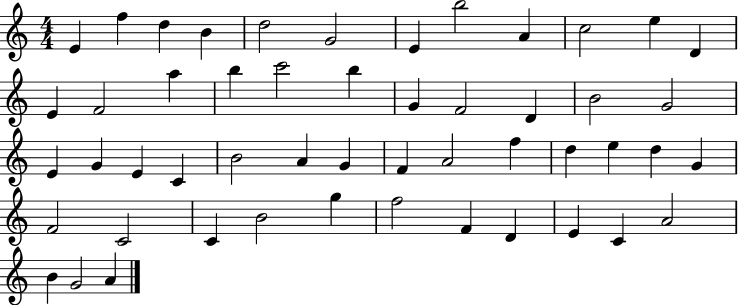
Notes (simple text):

E4/q F5/q D5/q B4/q D5/h G4/h E4/q B5/h A4/q C5/h E5/q D4/q E4/q F4/h A5/q B5/q C6/h B5/q G4/q F4/h D4/q B4/h G4/h E4/q G4/q E4/q C4/q B4/h A4/q G4/q F4/q A4/h F5/q D5/q E5/q D5/q G4/q F4/h C4/h C4/q B4/h G5/q F5/h F4/q D4/q E4/q C4/q A4/h B4/q G4/h A4/q